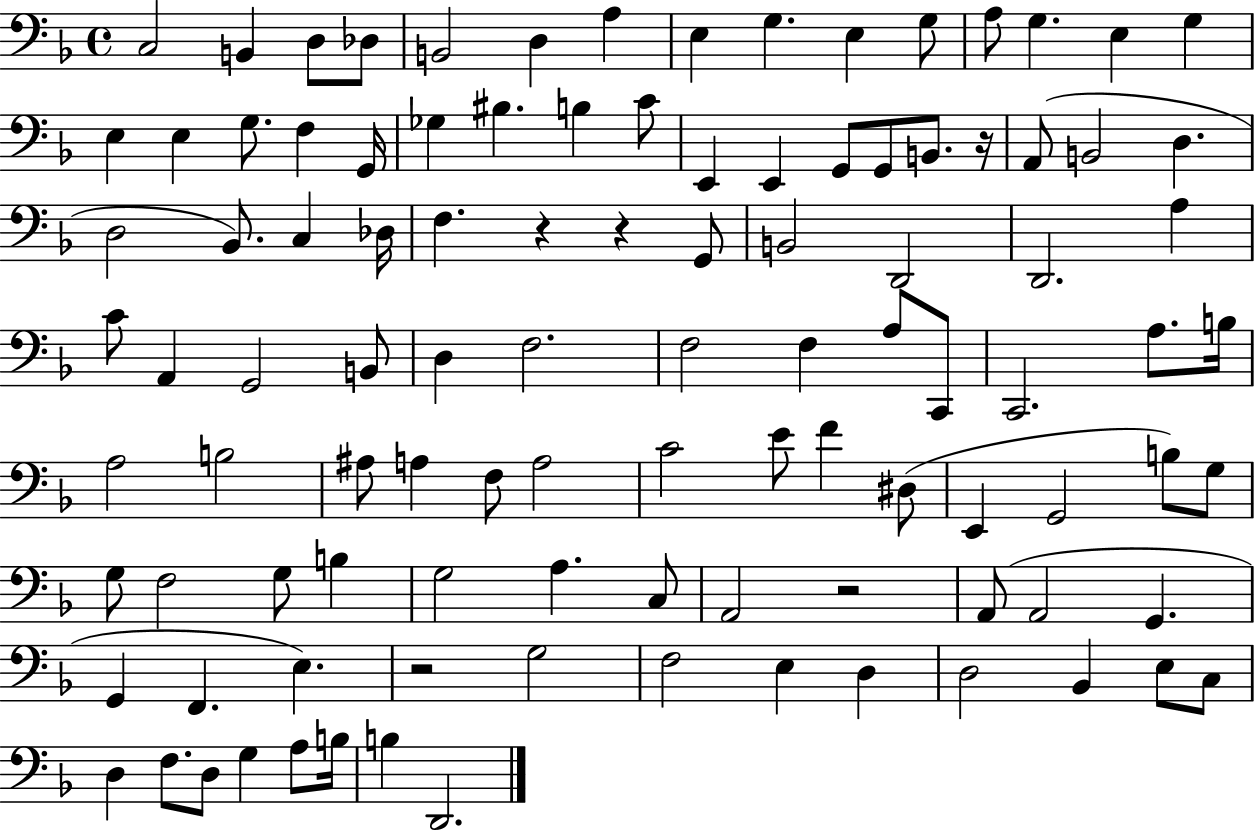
X:1
T:
M:C
L:1/8
K:F clef=bass
C,4 =B,,2 D, _D, | =B,,4 D,2 A,2 | E,2 G,3 E,2 G, | A, G,3 E,2 G,2 |
E,2 E,2 G,3/2 F,2 G,,/2 | _G,2 ^B,3 =B,2 C | E,,2 E,,2 G,, G,, =B,,3/2 z/2 | (A,, =B,,4 D,3 |
D,4 B,,3/2) C,2 _D,/2 | F,3 z2 z2 G,, | =B,,4 D,,4 | D,,6 A,2 |
C A,,2 G,,4 =B,, | D,2 F,6 | F,4 F,2 A, C,, | C,,6 A,3/2 =B,/2 |
A,4 =B,4 | ^A, =A,2 F, =A,4 | C4 E F2 (^D, | E,,2 G,,4 =B,) G, |
G, F,4 G, =B,2 | G,4 A,3 C, | A,,4 z4 | (A,, A,,4 G,,3 |
G,,2 F,,3 E,3) | z4 G,4 | F,4 E,2 D,2 | D,4 B,,2 E, C, |
D,2 F,3/2 D, G,2 A, =B,/2 | =B,2 D,,6 |]